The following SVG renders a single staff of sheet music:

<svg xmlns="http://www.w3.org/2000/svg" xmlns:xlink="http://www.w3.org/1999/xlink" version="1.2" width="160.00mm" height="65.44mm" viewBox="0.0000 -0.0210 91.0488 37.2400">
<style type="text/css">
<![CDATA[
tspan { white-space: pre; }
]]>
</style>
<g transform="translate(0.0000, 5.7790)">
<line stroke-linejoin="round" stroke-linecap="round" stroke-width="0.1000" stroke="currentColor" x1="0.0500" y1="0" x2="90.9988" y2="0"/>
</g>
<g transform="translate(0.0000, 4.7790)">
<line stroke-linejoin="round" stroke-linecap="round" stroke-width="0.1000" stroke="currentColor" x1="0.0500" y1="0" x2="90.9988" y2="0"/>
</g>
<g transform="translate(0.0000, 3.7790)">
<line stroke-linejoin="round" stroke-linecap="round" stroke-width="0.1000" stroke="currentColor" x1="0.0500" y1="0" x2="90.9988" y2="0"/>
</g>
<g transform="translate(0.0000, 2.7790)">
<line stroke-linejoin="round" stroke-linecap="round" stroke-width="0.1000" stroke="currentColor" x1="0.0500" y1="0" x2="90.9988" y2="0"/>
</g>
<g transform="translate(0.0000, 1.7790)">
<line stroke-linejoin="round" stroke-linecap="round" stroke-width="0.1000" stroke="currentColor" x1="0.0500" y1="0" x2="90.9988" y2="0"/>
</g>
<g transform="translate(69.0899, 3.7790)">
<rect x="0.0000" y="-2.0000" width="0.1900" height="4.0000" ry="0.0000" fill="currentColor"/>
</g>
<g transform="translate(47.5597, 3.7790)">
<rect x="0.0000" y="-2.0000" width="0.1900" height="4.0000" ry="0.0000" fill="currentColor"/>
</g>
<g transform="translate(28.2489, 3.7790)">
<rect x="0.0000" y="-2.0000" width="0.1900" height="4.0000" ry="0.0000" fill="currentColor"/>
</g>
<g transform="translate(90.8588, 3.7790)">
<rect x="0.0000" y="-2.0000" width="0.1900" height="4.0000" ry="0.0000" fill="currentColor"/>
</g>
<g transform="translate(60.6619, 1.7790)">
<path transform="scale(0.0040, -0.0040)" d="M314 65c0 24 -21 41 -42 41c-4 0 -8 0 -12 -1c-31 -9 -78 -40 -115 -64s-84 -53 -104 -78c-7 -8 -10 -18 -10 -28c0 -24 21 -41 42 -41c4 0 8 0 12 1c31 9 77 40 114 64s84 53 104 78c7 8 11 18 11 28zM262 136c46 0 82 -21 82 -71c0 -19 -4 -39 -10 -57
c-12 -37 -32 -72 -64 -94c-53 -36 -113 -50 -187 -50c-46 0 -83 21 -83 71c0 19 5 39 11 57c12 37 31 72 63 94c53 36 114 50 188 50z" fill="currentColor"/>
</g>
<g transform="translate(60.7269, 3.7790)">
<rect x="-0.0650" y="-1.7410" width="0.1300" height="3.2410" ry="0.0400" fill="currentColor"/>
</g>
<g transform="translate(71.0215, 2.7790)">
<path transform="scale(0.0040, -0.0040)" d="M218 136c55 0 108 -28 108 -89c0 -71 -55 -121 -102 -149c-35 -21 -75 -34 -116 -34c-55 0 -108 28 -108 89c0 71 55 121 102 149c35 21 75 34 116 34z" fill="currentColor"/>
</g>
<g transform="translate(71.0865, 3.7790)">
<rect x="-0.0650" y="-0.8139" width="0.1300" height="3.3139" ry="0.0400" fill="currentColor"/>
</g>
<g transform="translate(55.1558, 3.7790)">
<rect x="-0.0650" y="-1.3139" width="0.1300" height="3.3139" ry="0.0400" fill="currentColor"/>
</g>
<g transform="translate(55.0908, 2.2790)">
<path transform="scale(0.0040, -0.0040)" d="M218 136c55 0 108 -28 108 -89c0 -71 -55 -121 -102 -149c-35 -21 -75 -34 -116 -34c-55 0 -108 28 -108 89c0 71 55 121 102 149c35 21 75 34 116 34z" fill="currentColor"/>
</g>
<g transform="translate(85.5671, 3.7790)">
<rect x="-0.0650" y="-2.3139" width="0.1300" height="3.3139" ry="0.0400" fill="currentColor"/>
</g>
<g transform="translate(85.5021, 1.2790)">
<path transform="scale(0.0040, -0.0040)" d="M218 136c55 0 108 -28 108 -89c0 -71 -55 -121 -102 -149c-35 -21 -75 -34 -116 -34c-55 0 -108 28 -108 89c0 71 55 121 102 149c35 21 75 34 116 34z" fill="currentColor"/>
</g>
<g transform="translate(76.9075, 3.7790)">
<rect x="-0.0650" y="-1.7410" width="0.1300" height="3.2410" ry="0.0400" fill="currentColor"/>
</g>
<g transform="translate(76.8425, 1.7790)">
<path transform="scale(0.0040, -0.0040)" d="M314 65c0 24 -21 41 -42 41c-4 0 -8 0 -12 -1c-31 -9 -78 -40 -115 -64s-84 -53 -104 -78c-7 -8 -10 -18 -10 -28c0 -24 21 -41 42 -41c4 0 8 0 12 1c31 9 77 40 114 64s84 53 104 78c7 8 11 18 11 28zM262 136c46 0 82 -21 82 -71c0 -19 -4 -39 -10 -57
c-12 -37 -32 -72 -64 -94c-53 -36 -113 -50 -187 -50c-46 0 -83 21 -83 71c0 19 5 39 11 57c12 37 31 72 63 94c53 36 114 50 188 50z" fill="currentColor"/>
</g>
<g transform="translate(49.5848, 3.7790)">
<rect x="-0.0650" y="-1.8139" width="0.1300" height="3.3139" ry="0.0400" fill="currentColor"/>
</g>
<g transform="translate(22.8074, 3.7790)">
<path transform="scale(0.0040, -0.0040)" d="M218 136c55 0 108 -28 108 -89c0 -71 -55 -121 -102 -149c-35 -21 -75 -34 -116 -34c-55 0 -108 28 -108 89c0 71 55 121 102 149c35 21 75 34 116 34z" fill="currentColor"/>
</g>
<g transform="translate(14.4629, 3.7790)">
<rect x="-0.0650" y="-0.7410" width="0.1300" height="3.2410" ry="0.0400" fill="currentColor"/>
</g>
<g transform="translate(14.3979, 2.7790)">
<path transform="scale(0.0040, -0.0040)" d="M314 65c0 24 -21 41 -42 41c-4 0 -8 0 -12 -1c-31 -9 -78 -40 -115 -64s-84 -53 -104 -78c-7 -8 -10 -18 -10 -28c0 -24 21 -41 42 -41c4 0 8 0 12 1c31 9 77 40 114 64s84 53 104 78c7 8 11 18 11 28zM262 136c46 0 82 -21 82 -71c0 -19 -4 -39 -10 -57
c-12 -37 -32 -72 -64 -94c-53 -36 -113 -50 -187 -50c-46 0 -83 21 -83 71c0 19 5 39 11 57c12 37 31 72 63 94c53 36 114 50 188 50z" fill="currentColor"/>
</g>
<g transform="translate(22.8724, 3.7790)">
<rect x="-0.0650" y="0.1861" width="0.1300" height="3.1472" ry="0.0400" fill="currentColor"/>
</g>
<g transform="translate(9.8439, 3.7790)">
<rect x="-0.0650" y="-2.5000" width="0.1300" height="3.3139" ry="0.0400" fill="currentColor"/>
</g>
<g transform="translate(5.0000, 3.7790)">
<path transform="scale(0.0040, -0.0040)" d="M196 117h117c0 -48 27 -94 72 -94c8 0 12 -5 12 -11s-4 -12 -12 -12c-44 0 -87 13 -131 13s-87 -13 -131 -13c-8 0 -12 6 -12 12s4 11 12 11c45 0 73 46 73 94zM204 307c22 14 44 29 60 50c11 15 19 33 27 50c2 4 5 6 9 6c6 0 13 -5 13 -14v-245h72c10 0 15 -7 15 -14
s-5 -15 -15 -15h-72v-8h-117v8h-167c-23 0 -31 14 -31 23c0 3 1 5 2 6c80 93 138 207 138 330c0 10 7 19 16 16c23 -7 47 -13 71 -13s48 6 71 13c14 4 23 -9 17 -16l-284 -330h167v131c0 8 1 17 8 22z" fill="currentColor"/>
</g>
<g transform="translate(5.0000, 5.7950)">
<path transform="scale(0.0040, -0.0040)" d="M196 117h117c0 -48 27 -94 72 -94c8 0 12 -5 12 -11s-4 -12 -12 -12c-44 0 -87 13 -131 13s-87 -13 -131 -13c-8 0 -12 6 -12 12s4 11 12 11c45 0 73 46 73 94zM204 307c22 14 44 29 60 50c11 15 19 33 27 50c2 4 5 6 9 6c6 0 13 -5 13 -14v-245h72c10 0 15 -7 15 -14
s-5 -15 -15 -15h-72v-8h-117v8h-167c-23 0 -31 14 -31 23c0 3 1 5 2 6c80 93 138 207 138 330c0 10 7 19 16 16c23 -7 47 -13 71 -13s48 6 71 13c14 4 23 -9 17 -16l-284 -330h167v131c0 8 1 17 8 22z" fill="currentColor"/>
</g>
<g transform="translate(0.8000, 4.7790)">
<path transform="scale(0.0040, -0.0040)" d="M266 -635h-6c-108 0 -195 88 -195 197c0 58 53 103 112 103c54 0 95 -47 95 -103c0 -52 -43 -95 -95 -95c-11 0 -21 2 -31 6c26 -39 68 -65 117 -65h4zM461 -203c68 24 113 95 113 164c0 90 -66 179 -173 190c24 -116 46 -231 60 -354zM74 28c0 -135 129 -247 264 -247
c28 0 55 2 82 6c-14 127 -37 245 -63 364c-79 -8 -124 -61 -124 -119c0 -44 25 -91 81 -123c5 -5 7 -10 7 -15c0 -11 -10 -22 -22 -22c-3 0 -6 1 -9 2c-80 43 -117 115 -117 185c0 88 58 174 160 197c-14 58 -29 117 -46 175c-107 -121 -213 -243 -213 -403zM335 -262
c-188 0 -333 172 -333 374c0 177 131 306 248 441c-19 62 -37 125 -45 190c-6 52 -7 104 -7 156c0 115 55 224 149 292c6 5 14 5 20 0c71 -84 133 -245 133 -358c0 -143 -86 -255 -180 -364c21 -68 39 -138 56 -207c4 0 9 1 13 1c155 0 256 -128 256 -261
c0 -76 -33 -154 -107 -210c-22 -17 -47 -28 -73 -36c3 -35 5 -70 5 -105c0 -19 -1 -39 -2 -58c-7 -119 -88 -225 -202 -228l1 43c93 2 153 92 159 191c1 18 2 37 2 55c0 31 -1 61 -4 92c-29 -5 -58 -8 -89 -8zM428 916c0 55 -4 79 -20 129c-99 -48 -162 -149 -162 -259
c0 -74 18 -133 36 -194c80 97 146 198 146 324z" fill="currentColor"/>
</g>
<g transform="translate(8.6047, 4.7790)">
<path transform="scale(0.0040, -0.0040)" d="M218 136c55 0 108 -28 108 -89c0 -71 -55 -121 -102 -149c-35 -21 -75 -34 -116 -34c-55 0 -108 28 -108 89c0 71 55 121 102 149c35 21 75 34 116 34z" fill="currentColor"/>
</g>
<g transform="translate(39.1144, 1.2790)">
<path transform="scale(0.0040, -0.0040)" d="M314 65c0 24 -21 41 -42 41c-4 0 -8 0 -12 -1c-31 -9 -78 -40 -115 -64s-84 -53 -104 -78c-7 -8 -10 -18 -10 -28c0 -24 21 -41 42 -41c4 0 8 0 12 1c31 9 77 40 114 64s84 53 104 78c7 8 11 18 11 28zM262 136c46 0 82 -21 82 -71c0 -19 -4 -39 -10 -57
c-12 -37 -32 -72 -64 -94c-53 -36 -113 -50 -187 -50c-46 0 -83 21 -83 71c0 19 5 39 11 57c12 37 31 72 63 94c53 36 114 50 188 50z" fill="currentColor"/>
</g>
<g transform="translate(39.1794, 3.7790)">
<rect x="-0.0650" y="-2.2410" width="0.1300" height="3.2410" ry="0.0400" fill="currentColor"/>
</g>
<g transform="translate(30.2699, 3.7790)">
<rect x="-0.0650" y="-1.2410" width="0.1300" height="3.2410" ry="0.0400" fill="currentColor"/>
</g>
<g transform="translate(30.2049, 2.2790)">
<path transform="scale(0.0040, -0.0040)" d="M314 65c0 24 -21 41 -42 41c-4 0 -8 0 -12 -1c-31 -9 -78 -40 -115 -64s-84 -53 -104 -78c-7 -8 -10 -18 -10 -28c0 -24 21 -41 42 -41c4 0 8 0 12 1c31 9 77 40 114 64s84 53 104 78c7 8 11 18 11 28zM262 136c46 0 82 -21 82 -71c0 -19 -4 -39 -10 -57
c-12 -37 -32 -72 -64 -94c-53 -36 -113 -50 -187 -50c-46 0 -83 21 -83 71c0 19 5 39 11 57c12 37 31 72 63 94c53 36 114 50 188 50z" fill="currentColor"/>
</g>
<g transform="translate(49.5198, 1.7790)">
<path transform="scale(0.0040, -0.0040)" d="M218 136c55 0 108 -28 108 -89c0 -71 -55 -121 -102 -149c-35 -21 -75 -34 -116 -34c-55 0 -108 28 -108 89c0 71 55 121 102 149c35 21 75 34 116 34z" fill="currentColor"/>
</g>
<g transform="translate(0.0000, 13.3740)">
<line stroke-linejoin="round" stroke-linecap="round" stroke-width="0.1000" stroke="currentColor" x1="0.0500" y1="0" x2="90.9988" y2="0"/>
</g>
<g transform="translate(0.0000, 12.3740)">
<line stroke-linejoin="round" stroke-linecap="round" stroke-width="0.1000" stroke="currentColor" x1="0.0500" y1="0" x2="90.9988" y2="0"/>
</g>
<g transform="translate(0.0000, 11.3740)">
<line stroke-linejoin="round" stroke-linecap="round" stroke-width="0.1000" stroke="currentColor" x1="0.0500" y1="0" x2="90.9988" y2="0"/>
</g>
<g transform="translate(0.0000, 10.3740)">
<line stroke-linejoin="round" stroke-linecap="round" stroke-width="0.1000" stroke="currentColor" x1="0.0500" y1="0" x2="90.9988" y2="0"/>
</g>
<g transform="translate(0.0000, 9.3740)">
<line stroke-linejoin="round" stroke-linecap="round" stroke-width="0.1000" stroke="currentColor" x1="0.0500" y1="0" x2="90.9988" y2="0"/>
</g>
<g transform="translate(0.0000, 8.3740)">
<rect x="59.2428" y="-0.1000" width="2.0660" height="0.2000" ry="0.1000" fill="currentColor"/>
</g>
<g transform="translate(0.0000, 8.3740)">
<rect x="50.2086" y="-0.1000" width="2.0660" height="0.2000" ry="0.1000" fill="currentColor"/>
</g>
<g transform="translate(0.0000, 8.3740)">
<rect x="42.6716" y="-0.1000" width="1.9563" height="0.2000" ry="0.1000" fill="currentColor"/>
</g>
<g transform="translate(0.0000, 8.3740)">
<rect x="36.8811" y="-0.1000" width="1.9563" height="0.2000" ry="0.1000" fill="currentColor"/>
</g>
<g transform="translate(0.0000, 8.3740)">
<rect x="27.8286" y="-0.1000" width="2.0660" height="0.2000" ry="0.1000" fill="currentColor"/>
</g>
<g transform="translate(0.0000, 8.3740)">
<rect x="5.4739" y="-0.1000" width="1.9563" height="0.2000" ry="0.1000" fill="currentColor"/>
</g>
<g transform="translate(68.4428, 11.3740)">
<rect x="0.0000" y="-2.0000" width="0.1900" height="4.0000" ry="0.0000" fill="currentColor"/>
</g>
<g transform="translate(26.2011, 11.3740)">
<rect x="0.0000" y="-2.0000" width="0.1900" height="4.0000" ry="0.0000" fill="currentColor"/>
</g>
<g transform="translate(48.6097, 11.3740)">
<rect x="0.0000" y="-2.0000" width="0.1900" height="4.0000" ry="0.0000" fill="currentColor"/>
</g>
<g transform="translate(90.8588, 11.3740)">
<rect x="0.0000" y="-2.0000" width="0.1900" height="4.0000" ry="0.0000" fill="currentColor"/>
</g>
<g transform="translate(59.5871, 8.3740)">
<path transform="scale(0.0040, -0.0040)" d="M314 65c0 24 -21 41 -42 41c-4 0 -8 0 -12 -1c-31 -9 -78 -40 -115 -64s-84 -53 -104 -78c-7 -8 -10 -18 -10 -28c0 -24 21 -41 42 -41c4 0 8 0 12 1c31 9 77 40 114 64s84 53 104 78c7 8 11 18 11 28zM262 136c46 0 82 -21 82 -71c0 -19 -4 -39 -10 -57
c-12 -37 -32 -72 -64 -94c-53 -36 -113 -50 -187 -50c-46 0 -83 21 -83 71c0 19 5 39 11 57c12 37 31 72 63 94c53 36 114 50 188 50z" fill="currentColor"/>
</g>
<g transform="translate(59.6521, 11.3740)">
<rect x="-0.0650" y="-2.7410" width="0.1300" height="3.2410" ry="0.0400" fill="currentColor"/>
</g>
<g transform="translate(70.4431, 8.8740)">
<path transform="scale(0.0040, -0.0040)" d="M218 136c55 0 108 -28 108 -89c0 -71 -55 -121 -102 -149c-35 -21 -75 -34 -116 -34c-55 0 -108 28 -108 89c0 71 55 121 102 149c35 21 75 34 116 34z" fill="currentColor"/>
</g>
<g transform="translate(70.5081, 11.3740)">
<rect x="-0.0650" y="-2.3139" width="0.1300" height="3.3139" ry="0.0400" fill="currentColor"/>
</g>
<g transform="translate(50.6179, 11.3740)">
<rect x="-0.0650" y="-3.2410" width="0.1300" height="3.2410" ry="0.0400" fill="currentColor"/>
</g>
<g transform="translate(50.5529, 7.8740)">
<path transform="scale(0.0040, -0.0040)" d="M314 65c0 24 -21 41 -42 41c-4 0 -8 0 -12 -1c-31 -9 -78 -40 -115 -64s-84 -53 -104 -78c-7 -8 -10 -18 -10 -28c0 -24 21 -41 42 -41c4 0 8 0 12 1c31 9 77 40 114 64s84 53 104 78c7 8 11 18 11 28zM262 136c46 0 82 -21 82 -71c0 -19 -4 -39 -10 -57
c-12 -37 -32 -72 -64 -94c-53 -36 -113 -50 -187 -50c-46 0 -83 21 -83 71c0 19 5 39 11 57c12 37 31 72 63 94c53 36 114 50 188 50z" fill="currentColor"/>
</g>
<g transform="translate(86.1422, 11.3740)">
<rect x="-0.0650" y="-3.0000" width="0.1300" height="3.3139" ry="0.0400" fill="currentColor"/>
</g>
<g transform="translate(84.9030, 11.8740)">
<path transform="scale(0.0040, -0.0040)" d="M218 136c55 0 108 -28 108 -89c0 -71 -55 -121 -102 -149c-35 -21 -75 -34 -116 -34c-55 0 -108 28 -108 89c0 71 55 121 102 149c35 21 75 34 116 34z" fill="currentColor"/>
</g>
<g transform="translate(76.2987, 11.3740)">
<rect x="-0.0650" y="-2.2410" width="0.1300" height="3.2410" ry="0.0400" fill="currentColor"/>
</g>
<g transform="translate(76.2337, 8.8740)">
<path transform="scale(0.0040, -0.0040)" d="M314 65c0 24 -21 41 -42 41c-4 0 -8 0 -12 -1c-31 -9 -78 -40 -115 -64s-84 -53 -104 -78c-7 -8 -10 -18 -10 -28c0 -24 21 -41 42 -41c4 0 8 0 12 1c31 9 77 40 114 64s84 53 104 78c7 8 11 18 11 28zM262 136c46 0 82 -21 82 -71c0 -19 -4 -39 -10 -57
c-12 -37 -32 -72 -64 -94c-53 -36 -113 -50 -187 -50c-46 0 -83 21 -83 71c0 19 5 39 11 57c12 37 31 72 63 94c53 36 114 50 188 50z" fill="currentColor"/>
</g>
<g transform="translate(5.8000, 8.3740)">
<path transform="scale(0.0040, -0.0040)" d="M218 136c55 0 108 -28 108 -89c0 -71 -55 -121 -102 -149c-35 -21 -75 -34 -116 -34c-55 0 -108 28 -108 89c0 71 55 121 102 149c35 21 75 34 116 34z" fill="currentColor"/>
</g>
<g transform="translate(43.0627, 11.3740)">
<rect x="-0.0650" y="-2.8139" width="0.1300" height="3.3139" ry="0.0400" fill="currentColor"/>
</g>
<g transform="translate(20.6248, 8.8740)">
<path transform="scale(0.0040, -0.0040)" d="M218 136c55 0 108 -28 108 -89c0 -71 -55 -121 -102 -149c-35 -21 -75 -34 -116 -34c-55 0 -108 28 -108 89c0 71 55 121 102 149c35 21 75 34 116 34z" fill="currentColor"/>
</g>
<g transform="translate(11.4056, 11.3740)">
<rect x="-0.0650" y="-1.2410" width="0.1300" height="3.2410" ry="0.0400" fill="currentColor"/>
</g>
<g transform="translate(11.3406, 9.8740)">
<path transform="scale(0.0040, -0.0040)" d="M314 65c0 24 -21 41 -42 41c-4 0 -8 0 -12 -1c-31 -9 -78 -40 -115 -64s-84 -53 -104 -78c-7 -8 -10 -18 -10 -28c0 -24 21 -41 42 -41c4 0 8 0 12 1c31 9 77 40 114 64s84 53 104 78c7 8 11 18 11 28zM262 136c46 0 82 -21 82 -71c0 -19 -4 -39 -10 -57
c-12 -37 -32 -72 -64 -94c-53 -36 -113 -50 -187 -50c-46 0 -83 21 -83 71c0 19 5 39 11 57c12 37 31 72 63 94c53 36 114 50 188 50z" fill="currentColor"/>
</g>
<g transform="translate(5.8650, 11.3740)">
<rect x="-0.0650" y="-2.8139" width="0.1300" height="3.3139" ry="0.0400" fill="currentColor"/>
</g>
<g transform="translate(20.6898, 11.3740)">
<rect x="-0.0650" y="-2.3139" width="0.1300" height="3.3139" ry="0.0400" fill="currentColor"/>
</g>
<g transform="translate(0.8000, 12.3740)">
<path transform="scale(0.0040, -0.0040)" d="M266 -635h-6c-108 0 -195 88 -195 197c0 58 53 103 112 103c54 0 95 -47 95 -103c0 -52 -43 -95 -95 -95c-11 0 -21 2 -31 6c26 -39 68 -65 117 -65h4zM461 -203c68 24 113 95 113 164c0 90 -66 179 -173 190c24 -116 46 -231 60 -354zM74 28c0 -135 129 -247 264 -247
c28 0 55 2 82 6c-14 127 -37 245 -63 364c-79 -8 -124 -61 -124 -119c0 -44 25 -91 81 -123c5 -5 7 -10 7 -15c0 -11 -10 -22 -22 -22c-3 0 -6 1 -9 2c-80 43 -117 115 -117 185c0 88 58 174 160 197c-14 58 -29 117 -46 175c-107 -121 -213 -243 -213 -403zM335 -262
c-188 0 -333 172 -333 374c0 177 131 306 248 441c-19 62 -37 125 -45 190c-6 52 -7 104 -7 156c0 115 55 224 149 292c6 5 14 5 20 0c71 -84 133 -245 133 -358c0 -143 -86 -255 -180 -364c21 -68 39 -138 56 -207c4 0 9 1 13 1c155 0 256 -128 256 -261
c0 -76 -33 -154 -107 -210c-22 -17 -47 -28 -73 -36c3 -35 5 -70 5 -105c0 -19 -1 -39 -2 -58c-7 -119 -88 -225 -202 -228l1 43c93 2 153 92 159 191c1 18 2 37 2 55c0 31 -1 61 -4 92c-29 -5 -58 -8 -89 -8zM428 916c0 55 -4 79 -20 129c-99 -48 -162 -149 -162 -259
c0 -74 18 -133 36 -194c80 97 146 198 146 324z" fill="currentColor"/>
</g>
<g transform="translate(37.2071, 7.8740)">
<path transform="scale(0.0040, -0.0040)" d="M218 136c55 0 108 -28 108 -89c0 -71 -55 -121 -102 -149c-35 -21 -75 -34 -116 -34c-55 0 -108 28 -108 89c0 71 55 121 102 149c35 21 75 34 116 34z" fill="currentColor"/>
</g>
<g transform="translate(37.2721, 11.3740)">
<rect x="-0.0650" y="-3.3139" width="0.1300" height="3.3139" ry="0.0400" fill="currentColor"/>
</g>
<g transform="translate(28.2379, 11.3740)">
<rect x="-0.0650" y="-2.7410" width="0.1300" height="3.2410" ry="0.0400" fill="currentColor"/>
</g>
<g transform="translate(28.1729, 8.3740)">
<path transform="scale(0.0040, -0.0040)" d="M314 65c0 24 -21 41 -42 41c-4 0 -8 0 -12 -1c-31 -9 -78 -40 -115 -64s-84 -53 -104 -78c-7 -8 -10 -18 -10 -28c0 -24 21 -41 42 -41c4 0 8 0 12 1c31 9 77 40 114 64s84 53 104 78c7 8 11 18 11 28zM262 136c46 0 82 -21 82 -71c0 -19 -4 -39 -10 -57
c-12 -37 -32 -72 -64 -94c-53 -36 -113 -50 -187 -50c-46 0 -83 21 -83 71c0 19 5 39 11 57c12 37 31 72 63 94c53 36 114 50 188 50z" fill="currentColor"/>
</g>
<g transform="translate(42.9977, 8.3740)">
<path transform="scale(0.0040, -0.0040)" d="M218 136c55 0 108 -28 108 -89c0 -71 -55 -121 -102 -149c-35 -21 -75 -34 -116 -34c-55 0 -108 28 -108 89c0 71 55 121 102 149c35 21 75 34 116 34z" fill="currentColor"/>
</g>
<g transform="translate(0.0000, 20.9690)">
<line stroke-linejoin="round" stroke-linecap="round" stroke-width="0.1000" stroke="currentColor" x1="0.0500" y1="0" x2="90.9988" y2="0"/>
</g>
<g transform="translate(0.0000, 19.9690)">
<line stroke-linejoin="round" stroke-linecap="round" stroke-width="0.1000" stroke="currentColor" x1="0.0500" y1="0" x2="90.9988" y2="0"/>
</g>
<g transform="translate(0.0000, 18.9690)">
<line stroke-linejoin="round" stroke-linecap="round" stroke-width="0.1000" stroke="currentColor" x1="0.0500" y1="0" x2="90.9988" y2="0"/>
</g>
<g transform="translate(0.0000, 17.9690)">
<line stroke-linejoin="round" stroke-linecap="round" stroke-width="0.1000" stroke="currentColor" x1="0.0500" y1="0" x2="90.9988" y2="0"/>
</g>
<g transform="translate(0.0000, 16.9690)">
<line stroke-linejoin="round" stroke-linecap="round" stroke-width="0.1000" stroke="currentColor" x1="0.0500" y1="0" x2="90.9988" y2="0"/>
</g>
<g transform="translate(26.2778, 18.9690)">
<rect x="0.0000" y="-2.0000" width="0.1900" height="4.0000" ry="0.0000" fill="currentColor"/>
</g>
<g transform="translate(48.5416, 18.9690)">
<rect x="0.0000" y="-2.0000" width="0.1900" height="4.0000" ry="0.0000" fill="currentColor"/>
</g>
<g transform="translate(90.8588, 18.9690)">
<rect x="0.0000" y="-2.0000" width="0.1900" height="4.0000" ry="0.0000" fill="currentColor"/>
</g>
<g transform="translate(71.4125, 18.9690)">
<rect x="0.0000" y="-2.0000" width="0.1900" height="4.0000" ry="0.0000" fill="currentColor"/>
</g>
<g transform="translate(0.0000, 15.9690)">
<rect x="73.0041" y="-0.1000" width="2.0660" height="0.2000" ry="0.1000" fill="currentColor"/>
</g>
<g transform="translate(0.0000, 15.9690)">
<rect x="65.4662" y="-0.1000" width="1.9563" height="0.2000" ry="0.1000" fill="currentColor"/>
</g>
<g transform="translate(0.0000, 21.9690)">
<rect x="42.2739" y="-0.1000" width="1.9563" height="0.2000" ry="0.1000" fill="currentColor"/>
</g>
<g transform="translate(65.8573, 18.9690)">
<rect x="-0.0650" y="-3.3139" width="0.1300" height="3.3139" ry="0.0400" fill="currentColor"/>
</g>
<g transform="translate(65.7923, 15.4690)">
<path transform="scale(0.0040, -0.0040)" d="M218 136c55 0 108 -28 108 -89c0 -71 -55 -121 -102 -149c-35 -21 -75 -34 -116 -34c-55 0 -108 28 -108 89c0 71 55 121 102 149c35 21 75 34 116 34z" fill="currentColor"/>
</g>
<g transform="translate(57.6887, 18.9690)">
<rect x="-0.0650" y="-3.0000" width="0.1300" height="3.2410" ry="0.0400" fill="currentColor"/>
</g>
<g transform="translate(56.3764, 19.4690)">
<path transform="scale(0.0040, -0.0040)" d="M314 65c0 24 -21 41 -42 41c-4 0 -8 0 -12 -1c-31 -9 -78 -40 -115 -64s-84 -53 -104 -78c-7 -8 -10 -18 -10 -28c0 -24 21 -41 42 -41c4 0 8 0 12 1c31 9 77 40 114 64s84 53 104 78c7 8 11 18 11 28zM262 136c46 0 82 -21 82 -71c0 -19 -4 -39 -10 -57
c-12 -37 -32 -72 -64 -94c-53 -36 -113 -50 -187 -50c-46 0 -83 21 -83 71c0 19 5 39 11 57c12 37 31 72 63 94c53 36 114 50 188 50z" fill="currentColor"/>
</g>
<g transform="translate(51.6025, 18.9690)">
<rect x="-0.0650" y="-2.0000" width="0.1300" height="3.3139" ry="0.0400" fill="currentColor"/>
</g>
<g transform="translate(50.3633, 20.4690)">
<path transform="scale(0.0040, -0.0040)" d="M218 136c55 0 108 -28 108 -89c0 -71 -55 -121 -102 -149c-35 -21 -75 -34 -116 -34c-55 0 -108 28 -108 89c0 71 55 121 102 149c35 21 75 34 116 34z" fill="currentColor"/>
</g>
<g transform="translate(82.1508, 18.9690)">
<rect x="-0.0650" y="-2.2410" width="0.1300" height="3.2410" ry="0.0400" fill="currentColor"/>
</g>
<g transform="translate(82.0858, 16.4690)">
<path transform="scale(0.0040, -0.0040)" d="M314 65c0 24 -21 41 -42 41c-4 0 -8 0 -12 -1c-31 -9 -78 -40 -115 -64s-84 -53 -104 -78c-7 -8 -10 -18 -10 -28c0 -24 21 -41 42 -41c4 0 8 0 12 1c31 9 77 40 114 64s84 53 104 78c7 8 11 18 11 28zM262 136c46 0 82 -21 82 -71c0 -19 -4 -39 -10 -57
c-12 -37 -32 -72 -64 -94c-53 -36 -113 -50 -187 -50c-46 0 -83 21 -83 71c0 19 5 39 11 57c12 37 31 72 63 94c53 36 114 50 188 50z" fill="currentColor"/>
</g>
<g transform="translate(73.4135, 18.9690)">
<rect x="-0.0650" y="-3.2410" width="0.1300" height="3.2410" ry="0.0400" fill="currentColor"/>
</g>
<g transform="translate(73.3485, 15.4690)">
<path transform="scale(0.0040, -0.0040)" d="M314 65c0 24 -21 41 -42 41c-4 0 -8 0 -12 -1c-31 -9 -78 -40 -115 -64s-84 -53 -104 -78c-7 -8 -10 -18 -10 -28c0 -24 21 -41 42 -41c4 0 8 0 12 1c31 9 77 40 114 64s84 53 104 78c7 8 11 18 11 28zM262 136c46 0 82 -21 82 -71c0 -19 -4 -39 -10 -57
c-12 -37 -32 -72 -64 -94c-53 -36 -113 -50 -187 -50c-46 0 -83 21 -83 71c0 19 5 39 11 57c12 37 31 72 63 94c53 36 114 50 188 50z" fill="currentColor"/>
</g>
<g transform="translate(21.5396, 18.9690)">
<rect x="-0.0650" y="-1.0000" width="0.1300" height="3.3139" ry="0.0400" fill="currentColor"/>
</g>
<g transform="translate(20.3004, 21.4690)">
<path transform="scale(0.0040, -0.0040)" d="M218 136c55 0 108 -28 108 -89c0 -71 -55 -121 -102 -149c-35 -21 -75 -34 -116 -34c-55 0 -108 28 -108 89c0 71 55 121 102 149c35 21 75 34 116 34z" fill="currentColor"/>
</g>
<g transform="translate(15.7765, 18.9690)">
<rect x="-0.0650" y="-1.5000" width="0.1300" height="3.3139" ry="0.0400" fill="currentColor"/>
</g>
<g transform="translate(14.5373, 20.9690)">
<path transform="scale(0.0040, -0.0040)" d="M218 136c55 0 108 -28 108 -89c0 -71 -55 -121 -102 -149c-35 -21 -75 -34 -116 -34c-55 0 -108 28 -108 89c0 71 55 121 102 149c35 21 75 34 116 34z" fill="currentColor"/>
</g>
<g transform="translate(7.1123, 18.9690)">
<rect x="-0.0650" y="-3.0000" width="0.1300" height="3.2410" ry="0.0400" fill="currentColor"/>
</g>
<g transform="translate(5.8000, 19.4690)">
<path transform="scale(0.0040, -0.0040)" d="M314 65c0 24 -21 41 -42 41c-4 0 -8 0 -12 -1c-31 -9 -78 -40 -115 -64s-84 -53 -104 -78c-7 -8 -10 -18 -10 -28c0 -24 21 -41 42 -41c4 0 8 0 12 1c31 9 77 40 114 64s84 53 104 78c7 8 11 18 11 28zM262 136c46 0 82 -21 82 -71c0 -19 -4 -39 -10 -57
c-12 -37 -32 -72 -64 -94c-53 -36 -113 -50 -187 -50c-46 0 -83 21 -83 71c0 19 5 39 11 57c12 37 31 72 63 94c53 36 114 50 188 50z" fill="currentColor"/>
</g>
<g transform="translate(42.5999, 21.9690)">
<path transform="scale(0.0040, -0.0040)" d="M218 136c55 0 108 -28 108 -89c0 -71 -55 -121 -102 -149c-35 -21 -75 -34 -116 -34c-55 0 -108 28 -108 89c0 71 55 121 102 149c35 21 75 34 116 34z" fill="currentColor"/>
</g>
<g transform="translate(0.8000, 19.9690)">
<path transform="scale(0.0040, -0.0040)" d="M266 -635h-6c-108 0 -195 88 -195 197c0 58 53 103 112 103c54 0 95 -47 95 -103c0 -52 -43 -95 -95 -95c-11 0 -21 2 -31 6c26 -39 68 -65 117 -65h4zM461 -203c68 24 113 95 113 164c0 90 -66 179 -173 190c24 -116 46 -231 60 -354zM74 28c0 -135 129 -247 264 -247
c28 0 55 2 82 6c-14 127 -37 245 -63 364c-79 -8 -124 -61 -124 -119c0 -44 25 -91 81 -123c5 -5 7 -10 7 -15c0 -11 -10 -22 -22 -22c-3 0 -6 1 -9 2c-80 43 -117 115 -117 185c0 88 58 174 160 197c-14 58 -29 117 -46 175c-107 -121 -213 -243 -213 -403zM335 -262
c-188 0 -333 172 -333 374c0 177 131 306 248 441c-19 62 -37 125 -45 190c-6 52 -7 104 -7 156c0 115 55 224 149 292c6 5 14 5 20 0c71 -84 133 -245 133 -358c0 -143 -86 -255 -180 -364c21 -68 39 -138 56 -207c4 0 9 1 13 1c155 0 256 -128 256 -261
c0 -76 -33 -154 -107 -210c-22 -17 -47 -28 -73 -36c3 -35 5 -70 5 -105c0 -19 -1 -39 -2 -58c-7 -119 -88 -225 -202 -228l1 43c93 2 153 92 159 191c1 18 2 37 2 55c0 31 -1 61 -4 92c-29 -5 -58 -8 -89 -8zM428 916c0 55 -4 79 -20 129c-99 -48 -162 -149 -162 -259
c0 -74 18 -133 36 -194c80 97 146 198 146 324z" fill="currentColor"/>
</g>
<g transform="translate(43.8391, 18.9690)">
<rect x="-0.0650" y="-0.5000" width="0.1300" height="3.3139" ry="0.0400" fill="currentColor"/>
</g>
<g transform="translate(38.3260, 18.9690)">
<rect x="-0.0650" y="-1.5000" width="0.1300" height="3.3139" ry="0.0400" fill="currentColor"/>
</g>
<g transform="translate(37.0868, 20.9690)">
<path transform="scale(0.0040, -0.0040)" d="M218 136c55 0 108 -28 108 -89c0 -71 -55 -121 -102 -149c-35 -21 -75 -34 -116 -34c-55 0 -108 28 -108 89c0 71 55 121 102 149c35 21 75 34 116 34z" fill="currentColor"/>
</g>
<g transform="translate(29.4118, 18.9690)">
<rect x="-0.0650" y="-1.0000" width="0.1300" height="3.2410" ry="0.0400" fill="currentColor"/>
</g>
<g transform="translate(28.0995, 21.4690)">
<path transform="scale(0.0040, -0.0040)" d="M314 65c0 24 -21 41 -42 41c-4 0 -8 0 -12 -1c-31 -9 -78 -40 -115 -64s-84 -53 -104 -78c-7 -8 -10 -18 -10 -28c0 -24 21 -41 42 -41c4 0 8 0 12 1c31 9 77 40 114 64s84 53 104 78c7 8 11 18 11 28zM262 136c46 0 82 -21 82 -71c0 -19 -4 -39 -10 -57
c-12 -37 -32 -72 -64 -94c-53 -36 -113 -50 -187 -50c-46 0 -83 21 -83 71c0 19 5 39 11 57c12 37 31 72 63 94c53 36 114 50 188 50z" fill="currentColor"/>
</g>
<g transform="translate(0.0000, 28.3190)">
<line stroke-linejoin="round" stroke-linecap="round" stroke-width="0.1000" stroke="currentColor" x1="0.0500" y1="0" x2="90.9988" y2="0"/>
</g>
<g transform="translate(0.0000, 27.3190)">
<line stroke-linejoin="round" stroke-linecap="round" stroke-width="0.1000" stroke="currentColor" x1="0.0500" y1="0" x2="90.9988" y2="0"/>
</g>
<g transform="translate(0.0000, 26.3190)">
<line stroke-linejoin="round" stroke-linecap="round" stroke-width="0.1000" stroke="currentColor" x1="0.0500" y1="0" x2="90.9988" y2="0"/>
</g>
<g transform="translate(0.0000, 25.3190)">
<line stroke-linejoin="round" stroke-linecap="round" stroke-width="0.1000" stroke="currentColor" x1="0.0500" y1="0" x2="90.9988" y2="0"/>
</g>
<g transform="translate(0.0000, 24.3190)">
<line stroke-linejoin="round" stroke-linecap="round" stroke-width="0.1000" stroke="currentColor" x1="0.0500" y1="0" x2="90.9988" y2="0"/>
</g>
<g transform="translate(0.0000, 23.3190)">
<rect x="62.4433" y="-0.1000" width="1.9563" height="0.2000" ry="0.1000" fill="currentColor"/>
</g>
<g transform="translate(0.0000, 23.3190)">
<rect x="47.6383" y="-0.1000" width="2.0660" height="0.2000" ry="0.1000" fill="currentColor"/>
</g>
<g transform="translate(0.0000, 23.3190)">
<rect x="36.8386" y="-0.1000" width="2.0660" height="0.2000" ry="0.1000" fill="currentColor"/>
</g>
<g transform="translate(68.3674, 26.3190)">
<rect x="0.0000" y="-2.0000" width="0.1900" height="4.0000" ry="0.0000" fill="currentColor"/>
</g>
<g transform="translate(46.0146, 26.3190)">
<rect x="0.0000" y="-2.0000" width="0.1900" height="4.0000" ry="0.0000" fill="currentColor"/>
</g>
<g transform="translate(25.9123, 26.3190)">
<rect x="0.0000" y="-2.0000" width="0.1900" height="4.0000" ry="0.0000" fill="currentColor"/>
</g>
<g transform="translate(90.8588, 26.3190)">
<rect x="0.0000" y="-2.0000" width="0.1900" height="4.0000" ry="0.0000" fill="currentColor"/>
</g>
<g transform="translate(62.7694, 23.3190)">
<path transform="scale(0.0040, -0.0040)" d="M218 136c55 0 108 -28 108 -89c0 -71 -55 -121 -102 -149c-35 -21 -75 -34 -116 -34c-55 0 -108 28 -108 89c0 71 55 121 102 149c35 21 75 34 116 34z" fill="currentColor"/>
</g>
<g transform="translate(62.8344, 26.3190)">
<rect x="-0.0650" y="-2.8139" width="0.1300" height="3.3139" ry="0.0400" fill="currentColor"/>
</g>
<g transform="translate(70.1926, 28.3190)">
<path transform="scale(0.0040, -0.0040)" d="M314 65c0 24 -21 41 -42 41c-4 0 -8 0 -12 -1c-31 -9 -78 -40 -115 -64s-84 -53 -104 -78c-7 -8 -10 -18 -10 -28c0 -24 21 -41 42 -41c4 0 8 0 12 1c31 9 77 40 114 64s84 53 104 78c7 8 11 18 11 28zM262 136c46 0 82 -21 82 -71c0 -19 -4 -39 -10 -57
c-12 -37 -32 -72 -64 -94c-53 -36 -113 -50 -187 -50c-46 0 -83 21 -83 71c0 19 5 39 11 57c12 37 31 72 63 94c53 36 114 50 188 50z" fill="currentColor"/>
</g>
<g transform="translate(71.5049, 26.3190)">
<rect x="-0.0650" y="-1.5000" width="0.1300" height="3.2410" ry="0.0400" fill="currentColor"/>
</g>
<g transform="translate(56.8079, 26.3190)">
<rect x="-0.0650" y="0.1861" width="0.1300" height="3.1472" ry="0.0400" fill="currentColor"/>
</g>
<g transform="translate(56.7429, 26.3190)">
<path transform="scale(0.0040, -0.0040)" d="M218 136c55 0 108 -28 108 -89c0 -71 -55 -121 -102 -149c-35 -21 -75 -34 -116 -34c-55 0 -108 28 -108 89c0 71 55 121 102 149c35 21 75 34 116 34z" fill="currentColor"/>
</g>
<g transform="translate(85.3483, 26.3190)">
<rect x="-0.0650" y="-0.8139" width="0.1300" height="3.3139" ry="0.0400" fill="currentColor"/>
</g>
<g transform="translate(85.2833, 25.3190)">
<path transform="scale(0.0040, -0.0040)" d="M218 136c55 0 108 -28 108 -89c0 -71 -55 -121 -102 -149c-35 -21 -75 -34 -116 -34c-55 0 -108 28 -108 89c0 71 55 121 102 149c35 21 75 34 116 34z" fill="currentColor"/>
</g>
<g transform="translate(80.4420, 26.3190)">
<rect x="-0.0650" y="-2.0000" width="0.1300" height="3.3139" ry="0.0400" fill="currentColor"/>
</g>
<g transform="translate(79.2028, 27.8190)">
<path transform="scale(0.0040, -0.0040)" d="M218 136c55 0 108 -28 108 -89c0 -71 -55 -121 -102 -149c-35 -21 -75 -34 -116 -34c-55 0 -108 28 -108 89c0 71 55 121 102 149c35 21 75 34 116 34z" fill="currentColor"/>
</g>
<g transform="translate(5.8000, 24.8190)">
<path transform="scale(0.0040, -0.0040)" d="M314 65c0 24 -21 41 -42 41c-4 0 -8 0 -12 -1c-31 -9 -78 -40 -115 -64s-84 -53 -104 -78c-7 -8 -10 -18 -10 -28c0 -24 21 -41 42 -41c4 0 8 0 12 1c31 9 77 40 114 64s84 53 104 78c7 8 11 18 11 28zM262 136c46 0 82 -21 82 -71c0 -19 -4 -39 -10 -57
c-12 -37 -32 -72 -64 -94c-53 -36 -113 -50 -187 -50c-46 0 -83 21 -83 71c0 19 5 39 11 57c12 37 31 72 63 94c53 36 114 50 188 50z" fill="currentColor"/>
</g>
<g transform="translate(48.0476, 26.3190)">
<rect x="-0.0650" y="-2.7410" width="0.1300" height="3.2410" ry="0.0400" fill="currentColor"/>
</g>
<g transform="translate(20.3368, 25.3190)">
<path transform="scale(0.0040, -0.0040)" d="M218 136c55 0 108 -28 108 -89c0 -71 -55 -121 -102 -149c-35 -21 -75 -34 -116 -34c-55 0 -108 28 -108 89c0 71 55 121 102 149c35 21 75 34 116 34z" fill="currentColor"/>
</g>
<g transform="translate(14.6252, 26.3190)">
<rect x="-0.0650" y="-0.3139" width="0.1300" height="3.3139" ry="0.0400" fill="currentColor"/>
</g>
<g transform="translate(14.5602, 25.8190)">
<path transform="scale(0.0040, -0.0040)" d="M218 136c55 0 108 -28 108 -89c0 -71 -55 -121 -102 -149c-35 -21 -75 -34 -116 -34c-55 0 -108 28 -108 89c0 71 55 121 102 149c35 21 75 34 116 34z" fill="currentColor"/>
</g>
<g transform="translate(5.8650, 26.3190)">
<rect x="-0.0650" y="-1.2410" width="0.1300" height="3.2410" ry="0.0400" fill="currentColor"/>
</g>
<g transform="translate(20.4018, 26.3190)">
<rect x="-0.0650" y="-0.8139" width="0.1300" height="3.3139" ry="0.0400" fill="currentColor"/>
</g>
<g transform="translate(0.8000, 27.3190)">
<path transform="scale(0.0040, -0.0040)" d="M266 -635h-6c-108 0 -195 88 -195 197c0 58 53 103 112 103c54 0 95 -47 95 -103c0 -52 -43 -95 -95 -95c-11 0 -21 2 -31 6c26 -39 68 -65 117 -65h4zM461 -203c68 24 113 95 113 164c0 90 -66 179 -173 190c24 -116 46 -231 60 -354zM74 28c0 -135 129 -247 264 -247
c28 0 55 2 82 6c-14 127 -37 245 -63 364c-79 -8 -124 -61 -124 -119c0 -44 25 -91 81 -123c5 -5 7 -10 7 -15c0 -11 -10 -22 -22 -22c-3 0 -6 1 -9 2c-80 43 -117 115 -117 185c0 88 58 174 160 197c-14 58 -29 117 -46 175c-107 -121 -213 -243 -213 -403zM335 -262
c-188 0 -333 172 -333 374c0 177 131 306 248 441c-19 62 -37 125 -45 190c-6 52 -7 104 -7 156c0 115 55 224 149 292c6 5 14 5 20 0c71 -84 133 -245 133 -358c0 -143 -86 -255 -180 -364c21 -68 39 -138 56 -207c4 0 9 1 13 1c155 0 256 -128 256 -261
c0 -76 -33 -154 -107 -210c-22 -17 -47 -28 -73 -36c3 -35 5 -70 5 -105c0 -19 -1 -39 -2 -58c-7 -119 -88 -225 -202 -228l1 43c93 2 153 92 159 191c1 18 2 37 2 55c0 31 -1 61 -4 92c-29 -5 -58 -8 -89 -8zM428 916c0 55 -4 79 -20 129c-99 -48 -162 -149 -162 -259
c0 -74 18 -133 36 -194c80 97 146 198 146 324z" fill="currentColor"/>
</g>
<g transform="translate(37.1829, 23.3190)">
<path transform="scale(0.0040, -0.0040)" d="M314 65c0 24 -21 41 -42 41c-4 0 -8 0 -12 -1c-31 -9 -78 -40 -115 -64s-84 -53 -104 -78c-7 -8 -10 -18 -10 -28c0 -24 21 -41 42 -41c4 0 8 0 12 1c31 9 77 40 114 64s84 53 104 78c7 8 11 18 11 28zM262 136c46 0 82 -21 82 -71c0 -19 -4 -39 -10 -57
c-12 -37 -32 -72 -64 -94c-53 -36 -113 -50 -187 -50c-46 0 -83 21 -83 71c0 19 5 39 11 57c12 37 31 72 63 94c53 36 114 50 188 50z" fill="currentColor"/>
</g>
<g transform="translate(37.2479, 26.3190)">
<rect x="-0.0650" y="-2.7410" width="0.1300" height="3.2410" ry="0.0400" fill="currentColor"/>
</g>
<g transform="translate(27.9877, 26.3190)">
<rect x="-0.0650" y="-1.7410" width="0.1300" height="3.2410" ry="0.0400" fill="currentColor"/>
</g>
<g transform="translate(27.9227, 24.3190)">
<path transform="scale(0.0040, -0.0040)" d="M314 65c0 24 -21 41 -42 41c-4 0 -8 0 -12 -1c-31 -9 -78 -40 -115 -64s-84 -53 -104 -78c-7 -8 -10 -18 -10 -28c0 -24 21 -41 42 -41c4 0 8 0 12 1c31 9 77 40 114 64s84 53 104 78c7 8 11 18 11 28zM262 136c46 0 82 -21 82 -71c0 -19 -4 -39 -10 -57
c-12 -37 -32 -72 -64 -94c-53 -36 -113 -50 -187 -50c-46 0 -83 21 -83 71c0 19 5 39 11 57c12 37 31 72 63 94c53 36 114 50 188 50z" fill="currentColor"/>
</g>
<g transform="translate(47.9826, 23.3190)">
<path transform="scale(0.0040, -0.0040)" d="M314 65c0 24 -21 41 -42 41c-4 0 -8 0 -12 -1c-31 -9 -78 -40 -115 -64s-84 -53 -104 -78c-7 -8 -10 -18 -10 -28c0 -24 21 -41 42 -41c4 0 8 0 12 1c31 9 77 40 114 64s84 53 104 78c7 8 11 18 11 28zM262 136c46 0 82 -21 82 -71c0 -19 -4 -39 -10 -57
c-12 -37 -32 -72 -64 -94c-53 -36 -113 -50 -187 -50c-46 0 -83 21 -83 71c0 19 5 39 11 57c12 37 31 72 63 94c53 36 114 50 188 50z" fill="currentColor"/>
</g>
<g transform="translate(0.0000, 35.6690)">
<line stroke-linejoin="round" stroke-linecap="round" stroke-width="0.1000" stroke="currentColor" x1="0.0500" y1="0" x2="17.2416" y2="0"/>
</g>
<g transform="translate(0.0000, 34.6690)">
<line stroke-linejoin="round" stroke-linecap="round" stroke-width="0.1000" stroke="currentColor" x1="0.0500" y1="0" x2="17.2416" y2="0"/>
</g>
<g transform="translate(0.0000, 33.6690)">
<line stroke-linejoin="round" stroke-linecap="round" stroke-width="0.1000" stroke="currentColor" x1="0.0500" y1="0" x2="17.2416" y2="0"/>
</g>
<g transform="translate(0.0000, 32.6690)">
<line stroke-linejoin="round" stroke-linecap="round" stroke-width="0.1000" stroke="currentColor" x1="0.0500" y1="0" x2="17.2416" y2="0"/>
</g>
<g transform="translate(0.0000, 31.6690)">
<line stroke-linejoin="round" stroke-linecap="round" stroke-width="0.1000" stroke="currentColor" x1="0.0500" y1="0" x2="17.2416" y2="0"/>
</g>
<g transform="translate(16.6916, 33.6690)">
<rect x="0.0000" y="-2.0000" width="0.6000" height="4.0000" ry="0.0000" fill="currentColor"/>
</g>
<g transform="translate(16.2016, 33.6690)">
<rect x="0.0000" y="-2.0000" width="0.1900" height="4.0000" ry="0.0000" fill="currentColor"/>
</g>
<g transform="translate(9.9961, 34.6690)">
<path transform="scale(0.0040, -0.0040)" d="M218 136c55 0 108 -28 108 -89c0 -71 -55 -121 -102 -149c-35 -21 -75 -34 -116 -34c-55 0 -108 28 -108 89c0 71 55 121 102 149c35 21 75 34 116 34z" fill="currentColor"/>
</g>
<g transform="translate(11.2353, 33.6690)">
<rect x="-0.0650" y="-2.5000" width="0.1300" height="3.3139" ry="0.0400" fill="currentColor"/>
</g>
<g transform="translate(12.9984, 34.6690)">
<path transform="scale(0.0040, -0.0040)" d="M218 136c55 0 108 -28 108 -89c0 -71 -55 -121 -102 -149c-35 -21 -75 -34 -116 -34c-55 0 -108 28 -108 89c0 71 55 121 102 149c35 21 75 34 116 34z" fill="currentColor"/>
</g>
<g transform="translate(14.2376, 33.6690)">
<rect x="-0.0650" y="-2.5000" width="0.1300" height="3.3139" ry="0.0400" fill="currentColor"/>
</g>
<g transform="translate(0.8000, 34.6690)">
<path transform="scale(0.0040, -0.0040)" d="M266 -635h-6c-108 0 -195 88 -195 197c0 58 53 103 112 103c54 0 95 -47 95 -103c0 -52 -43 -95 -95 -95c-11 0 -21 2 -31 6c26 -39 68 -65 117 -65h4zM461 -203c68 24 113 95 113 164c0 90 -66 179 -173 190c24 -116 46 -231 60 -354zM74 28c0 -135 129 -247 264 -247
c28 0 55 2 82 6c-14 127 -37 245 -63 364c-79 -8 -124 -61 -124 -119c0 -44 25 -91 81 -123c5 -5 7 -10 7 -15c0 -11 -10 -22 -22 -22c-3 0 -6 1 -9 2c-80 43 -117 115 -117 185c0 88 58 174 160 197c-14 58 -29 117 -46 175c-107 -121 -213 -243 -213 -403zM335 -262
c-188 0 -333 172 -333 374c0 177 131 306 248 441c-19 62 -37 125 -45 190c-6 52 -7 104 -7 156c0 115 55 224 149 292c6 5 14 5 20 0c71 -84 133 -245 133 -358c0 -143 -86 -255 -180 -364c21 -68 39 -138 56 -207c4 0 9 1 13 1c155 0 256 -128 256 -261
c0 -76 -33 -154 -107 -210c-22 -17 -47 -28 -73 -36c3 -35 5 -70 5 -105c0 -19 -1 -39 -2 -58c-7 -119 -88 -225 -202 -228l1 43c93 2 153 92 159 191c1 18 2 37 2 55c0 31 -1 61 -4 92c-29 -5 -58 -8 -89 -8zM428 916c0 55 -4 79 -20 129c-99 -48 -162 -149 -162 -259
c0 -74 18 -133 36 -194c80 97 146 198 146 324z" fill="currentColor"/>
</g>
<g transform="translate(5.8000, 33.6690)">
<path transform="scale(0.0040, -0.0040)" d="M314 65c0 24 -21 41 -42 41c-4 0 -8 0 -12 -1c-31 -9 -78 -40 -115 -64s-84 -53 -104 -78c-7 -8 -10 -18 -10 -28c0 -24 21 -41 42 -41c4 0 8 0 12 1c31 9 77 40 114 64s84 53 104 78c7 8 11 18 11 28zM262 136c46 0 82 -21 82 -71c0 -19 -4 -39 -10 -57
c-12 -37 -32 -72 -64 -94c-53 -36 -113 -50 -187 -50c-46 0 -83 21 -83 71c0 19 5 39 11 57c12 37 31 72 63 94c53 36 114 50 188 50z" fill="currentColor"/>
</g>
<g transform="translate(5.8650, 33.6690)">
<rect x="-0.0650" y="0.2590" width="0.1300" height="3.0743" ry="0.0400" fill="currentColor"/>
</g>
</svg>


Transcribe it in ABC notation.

X:1
T:
M:4/4
L:1/8
K:C
G2 d4 B2 | e4 g4 | f2 e2 f4 | d2 f4 g2 |
a2 e4 g2 | a4 b2 a2 | b4 a4 | g2 g4 A2 |
A4 E2 D2 | D4 E2 C2 | F2 A4 b2 | b4 g4 |
e4 c2 d2 | f4 a4 | a4 B2 a2 | E4 F2 d2 |
B4 G2 G2 |]